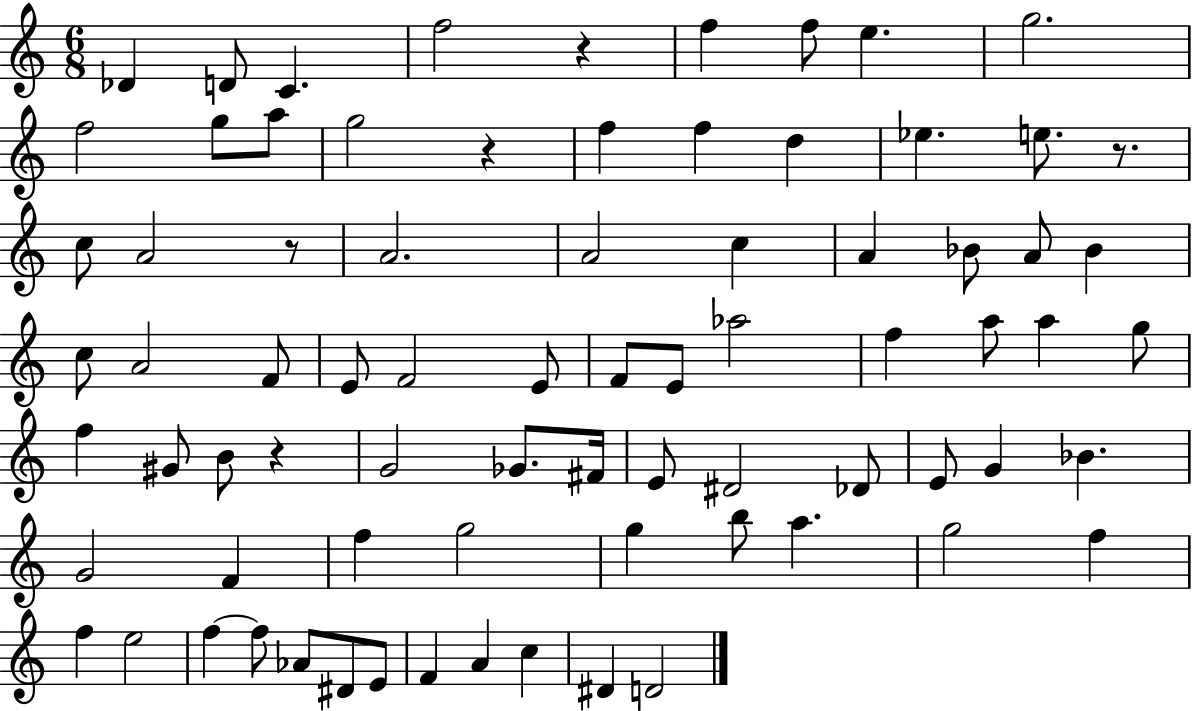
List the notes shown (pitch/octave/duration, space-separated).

Db4/q D4/e C4/q. F5/h R/q F5/q F5/e E5/q. G5/h. F5/h G5/e A5/e G5/h R/q F5/q F5/q D5/q Eb5/q. E5/e. R/e. C5/e A4/h R/e A4/h. A4/h C5/q A4/q Bb4/e A4/e Bb4/q C5/e A4/h F4/e E4/e F4/h E4/e F4/e E4/e Ab5/h F5/q A5/e A5/q G5/e F5/q G#4/e B4/e R/q G4/h Gb4/e. F#4/s E4/e D#4/h Db4/e E4/e G4/q Bb4/q. G4/h F4/q F5/q G5/h G5/q B5/e A5/q. G5/h F5/q F5/q E5/h F5/q F5/e Ab4/e D#4/e E4/e F4/q A4/q C5/q D#4/q D4/h